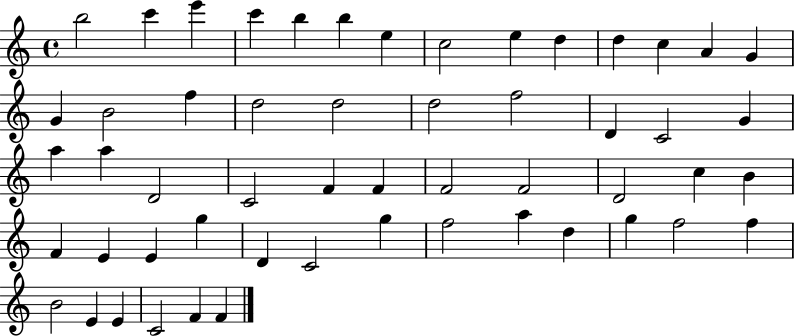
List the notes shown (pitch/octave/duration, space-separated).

B5/h C6/q E6/q C6/q B5/q B5/q E5/q C5/h E5/q D5/q D5/q C5/q A4/q G4/q G4/q B4/h F5/q D5/h D5/h D5/h F5/h D4/q C4/h G4/q A5/q A5/q D4/h C4/h F4/q F4/q F4/h F4/h D4/h C5/q B4/q F4/q E4/q E4/q G5/q D4/q C4/h G5/q F5/h A5/q D5/q G5/q F5/h F5/q B4/h E4/q E4/q C4/h F4/q F4/q